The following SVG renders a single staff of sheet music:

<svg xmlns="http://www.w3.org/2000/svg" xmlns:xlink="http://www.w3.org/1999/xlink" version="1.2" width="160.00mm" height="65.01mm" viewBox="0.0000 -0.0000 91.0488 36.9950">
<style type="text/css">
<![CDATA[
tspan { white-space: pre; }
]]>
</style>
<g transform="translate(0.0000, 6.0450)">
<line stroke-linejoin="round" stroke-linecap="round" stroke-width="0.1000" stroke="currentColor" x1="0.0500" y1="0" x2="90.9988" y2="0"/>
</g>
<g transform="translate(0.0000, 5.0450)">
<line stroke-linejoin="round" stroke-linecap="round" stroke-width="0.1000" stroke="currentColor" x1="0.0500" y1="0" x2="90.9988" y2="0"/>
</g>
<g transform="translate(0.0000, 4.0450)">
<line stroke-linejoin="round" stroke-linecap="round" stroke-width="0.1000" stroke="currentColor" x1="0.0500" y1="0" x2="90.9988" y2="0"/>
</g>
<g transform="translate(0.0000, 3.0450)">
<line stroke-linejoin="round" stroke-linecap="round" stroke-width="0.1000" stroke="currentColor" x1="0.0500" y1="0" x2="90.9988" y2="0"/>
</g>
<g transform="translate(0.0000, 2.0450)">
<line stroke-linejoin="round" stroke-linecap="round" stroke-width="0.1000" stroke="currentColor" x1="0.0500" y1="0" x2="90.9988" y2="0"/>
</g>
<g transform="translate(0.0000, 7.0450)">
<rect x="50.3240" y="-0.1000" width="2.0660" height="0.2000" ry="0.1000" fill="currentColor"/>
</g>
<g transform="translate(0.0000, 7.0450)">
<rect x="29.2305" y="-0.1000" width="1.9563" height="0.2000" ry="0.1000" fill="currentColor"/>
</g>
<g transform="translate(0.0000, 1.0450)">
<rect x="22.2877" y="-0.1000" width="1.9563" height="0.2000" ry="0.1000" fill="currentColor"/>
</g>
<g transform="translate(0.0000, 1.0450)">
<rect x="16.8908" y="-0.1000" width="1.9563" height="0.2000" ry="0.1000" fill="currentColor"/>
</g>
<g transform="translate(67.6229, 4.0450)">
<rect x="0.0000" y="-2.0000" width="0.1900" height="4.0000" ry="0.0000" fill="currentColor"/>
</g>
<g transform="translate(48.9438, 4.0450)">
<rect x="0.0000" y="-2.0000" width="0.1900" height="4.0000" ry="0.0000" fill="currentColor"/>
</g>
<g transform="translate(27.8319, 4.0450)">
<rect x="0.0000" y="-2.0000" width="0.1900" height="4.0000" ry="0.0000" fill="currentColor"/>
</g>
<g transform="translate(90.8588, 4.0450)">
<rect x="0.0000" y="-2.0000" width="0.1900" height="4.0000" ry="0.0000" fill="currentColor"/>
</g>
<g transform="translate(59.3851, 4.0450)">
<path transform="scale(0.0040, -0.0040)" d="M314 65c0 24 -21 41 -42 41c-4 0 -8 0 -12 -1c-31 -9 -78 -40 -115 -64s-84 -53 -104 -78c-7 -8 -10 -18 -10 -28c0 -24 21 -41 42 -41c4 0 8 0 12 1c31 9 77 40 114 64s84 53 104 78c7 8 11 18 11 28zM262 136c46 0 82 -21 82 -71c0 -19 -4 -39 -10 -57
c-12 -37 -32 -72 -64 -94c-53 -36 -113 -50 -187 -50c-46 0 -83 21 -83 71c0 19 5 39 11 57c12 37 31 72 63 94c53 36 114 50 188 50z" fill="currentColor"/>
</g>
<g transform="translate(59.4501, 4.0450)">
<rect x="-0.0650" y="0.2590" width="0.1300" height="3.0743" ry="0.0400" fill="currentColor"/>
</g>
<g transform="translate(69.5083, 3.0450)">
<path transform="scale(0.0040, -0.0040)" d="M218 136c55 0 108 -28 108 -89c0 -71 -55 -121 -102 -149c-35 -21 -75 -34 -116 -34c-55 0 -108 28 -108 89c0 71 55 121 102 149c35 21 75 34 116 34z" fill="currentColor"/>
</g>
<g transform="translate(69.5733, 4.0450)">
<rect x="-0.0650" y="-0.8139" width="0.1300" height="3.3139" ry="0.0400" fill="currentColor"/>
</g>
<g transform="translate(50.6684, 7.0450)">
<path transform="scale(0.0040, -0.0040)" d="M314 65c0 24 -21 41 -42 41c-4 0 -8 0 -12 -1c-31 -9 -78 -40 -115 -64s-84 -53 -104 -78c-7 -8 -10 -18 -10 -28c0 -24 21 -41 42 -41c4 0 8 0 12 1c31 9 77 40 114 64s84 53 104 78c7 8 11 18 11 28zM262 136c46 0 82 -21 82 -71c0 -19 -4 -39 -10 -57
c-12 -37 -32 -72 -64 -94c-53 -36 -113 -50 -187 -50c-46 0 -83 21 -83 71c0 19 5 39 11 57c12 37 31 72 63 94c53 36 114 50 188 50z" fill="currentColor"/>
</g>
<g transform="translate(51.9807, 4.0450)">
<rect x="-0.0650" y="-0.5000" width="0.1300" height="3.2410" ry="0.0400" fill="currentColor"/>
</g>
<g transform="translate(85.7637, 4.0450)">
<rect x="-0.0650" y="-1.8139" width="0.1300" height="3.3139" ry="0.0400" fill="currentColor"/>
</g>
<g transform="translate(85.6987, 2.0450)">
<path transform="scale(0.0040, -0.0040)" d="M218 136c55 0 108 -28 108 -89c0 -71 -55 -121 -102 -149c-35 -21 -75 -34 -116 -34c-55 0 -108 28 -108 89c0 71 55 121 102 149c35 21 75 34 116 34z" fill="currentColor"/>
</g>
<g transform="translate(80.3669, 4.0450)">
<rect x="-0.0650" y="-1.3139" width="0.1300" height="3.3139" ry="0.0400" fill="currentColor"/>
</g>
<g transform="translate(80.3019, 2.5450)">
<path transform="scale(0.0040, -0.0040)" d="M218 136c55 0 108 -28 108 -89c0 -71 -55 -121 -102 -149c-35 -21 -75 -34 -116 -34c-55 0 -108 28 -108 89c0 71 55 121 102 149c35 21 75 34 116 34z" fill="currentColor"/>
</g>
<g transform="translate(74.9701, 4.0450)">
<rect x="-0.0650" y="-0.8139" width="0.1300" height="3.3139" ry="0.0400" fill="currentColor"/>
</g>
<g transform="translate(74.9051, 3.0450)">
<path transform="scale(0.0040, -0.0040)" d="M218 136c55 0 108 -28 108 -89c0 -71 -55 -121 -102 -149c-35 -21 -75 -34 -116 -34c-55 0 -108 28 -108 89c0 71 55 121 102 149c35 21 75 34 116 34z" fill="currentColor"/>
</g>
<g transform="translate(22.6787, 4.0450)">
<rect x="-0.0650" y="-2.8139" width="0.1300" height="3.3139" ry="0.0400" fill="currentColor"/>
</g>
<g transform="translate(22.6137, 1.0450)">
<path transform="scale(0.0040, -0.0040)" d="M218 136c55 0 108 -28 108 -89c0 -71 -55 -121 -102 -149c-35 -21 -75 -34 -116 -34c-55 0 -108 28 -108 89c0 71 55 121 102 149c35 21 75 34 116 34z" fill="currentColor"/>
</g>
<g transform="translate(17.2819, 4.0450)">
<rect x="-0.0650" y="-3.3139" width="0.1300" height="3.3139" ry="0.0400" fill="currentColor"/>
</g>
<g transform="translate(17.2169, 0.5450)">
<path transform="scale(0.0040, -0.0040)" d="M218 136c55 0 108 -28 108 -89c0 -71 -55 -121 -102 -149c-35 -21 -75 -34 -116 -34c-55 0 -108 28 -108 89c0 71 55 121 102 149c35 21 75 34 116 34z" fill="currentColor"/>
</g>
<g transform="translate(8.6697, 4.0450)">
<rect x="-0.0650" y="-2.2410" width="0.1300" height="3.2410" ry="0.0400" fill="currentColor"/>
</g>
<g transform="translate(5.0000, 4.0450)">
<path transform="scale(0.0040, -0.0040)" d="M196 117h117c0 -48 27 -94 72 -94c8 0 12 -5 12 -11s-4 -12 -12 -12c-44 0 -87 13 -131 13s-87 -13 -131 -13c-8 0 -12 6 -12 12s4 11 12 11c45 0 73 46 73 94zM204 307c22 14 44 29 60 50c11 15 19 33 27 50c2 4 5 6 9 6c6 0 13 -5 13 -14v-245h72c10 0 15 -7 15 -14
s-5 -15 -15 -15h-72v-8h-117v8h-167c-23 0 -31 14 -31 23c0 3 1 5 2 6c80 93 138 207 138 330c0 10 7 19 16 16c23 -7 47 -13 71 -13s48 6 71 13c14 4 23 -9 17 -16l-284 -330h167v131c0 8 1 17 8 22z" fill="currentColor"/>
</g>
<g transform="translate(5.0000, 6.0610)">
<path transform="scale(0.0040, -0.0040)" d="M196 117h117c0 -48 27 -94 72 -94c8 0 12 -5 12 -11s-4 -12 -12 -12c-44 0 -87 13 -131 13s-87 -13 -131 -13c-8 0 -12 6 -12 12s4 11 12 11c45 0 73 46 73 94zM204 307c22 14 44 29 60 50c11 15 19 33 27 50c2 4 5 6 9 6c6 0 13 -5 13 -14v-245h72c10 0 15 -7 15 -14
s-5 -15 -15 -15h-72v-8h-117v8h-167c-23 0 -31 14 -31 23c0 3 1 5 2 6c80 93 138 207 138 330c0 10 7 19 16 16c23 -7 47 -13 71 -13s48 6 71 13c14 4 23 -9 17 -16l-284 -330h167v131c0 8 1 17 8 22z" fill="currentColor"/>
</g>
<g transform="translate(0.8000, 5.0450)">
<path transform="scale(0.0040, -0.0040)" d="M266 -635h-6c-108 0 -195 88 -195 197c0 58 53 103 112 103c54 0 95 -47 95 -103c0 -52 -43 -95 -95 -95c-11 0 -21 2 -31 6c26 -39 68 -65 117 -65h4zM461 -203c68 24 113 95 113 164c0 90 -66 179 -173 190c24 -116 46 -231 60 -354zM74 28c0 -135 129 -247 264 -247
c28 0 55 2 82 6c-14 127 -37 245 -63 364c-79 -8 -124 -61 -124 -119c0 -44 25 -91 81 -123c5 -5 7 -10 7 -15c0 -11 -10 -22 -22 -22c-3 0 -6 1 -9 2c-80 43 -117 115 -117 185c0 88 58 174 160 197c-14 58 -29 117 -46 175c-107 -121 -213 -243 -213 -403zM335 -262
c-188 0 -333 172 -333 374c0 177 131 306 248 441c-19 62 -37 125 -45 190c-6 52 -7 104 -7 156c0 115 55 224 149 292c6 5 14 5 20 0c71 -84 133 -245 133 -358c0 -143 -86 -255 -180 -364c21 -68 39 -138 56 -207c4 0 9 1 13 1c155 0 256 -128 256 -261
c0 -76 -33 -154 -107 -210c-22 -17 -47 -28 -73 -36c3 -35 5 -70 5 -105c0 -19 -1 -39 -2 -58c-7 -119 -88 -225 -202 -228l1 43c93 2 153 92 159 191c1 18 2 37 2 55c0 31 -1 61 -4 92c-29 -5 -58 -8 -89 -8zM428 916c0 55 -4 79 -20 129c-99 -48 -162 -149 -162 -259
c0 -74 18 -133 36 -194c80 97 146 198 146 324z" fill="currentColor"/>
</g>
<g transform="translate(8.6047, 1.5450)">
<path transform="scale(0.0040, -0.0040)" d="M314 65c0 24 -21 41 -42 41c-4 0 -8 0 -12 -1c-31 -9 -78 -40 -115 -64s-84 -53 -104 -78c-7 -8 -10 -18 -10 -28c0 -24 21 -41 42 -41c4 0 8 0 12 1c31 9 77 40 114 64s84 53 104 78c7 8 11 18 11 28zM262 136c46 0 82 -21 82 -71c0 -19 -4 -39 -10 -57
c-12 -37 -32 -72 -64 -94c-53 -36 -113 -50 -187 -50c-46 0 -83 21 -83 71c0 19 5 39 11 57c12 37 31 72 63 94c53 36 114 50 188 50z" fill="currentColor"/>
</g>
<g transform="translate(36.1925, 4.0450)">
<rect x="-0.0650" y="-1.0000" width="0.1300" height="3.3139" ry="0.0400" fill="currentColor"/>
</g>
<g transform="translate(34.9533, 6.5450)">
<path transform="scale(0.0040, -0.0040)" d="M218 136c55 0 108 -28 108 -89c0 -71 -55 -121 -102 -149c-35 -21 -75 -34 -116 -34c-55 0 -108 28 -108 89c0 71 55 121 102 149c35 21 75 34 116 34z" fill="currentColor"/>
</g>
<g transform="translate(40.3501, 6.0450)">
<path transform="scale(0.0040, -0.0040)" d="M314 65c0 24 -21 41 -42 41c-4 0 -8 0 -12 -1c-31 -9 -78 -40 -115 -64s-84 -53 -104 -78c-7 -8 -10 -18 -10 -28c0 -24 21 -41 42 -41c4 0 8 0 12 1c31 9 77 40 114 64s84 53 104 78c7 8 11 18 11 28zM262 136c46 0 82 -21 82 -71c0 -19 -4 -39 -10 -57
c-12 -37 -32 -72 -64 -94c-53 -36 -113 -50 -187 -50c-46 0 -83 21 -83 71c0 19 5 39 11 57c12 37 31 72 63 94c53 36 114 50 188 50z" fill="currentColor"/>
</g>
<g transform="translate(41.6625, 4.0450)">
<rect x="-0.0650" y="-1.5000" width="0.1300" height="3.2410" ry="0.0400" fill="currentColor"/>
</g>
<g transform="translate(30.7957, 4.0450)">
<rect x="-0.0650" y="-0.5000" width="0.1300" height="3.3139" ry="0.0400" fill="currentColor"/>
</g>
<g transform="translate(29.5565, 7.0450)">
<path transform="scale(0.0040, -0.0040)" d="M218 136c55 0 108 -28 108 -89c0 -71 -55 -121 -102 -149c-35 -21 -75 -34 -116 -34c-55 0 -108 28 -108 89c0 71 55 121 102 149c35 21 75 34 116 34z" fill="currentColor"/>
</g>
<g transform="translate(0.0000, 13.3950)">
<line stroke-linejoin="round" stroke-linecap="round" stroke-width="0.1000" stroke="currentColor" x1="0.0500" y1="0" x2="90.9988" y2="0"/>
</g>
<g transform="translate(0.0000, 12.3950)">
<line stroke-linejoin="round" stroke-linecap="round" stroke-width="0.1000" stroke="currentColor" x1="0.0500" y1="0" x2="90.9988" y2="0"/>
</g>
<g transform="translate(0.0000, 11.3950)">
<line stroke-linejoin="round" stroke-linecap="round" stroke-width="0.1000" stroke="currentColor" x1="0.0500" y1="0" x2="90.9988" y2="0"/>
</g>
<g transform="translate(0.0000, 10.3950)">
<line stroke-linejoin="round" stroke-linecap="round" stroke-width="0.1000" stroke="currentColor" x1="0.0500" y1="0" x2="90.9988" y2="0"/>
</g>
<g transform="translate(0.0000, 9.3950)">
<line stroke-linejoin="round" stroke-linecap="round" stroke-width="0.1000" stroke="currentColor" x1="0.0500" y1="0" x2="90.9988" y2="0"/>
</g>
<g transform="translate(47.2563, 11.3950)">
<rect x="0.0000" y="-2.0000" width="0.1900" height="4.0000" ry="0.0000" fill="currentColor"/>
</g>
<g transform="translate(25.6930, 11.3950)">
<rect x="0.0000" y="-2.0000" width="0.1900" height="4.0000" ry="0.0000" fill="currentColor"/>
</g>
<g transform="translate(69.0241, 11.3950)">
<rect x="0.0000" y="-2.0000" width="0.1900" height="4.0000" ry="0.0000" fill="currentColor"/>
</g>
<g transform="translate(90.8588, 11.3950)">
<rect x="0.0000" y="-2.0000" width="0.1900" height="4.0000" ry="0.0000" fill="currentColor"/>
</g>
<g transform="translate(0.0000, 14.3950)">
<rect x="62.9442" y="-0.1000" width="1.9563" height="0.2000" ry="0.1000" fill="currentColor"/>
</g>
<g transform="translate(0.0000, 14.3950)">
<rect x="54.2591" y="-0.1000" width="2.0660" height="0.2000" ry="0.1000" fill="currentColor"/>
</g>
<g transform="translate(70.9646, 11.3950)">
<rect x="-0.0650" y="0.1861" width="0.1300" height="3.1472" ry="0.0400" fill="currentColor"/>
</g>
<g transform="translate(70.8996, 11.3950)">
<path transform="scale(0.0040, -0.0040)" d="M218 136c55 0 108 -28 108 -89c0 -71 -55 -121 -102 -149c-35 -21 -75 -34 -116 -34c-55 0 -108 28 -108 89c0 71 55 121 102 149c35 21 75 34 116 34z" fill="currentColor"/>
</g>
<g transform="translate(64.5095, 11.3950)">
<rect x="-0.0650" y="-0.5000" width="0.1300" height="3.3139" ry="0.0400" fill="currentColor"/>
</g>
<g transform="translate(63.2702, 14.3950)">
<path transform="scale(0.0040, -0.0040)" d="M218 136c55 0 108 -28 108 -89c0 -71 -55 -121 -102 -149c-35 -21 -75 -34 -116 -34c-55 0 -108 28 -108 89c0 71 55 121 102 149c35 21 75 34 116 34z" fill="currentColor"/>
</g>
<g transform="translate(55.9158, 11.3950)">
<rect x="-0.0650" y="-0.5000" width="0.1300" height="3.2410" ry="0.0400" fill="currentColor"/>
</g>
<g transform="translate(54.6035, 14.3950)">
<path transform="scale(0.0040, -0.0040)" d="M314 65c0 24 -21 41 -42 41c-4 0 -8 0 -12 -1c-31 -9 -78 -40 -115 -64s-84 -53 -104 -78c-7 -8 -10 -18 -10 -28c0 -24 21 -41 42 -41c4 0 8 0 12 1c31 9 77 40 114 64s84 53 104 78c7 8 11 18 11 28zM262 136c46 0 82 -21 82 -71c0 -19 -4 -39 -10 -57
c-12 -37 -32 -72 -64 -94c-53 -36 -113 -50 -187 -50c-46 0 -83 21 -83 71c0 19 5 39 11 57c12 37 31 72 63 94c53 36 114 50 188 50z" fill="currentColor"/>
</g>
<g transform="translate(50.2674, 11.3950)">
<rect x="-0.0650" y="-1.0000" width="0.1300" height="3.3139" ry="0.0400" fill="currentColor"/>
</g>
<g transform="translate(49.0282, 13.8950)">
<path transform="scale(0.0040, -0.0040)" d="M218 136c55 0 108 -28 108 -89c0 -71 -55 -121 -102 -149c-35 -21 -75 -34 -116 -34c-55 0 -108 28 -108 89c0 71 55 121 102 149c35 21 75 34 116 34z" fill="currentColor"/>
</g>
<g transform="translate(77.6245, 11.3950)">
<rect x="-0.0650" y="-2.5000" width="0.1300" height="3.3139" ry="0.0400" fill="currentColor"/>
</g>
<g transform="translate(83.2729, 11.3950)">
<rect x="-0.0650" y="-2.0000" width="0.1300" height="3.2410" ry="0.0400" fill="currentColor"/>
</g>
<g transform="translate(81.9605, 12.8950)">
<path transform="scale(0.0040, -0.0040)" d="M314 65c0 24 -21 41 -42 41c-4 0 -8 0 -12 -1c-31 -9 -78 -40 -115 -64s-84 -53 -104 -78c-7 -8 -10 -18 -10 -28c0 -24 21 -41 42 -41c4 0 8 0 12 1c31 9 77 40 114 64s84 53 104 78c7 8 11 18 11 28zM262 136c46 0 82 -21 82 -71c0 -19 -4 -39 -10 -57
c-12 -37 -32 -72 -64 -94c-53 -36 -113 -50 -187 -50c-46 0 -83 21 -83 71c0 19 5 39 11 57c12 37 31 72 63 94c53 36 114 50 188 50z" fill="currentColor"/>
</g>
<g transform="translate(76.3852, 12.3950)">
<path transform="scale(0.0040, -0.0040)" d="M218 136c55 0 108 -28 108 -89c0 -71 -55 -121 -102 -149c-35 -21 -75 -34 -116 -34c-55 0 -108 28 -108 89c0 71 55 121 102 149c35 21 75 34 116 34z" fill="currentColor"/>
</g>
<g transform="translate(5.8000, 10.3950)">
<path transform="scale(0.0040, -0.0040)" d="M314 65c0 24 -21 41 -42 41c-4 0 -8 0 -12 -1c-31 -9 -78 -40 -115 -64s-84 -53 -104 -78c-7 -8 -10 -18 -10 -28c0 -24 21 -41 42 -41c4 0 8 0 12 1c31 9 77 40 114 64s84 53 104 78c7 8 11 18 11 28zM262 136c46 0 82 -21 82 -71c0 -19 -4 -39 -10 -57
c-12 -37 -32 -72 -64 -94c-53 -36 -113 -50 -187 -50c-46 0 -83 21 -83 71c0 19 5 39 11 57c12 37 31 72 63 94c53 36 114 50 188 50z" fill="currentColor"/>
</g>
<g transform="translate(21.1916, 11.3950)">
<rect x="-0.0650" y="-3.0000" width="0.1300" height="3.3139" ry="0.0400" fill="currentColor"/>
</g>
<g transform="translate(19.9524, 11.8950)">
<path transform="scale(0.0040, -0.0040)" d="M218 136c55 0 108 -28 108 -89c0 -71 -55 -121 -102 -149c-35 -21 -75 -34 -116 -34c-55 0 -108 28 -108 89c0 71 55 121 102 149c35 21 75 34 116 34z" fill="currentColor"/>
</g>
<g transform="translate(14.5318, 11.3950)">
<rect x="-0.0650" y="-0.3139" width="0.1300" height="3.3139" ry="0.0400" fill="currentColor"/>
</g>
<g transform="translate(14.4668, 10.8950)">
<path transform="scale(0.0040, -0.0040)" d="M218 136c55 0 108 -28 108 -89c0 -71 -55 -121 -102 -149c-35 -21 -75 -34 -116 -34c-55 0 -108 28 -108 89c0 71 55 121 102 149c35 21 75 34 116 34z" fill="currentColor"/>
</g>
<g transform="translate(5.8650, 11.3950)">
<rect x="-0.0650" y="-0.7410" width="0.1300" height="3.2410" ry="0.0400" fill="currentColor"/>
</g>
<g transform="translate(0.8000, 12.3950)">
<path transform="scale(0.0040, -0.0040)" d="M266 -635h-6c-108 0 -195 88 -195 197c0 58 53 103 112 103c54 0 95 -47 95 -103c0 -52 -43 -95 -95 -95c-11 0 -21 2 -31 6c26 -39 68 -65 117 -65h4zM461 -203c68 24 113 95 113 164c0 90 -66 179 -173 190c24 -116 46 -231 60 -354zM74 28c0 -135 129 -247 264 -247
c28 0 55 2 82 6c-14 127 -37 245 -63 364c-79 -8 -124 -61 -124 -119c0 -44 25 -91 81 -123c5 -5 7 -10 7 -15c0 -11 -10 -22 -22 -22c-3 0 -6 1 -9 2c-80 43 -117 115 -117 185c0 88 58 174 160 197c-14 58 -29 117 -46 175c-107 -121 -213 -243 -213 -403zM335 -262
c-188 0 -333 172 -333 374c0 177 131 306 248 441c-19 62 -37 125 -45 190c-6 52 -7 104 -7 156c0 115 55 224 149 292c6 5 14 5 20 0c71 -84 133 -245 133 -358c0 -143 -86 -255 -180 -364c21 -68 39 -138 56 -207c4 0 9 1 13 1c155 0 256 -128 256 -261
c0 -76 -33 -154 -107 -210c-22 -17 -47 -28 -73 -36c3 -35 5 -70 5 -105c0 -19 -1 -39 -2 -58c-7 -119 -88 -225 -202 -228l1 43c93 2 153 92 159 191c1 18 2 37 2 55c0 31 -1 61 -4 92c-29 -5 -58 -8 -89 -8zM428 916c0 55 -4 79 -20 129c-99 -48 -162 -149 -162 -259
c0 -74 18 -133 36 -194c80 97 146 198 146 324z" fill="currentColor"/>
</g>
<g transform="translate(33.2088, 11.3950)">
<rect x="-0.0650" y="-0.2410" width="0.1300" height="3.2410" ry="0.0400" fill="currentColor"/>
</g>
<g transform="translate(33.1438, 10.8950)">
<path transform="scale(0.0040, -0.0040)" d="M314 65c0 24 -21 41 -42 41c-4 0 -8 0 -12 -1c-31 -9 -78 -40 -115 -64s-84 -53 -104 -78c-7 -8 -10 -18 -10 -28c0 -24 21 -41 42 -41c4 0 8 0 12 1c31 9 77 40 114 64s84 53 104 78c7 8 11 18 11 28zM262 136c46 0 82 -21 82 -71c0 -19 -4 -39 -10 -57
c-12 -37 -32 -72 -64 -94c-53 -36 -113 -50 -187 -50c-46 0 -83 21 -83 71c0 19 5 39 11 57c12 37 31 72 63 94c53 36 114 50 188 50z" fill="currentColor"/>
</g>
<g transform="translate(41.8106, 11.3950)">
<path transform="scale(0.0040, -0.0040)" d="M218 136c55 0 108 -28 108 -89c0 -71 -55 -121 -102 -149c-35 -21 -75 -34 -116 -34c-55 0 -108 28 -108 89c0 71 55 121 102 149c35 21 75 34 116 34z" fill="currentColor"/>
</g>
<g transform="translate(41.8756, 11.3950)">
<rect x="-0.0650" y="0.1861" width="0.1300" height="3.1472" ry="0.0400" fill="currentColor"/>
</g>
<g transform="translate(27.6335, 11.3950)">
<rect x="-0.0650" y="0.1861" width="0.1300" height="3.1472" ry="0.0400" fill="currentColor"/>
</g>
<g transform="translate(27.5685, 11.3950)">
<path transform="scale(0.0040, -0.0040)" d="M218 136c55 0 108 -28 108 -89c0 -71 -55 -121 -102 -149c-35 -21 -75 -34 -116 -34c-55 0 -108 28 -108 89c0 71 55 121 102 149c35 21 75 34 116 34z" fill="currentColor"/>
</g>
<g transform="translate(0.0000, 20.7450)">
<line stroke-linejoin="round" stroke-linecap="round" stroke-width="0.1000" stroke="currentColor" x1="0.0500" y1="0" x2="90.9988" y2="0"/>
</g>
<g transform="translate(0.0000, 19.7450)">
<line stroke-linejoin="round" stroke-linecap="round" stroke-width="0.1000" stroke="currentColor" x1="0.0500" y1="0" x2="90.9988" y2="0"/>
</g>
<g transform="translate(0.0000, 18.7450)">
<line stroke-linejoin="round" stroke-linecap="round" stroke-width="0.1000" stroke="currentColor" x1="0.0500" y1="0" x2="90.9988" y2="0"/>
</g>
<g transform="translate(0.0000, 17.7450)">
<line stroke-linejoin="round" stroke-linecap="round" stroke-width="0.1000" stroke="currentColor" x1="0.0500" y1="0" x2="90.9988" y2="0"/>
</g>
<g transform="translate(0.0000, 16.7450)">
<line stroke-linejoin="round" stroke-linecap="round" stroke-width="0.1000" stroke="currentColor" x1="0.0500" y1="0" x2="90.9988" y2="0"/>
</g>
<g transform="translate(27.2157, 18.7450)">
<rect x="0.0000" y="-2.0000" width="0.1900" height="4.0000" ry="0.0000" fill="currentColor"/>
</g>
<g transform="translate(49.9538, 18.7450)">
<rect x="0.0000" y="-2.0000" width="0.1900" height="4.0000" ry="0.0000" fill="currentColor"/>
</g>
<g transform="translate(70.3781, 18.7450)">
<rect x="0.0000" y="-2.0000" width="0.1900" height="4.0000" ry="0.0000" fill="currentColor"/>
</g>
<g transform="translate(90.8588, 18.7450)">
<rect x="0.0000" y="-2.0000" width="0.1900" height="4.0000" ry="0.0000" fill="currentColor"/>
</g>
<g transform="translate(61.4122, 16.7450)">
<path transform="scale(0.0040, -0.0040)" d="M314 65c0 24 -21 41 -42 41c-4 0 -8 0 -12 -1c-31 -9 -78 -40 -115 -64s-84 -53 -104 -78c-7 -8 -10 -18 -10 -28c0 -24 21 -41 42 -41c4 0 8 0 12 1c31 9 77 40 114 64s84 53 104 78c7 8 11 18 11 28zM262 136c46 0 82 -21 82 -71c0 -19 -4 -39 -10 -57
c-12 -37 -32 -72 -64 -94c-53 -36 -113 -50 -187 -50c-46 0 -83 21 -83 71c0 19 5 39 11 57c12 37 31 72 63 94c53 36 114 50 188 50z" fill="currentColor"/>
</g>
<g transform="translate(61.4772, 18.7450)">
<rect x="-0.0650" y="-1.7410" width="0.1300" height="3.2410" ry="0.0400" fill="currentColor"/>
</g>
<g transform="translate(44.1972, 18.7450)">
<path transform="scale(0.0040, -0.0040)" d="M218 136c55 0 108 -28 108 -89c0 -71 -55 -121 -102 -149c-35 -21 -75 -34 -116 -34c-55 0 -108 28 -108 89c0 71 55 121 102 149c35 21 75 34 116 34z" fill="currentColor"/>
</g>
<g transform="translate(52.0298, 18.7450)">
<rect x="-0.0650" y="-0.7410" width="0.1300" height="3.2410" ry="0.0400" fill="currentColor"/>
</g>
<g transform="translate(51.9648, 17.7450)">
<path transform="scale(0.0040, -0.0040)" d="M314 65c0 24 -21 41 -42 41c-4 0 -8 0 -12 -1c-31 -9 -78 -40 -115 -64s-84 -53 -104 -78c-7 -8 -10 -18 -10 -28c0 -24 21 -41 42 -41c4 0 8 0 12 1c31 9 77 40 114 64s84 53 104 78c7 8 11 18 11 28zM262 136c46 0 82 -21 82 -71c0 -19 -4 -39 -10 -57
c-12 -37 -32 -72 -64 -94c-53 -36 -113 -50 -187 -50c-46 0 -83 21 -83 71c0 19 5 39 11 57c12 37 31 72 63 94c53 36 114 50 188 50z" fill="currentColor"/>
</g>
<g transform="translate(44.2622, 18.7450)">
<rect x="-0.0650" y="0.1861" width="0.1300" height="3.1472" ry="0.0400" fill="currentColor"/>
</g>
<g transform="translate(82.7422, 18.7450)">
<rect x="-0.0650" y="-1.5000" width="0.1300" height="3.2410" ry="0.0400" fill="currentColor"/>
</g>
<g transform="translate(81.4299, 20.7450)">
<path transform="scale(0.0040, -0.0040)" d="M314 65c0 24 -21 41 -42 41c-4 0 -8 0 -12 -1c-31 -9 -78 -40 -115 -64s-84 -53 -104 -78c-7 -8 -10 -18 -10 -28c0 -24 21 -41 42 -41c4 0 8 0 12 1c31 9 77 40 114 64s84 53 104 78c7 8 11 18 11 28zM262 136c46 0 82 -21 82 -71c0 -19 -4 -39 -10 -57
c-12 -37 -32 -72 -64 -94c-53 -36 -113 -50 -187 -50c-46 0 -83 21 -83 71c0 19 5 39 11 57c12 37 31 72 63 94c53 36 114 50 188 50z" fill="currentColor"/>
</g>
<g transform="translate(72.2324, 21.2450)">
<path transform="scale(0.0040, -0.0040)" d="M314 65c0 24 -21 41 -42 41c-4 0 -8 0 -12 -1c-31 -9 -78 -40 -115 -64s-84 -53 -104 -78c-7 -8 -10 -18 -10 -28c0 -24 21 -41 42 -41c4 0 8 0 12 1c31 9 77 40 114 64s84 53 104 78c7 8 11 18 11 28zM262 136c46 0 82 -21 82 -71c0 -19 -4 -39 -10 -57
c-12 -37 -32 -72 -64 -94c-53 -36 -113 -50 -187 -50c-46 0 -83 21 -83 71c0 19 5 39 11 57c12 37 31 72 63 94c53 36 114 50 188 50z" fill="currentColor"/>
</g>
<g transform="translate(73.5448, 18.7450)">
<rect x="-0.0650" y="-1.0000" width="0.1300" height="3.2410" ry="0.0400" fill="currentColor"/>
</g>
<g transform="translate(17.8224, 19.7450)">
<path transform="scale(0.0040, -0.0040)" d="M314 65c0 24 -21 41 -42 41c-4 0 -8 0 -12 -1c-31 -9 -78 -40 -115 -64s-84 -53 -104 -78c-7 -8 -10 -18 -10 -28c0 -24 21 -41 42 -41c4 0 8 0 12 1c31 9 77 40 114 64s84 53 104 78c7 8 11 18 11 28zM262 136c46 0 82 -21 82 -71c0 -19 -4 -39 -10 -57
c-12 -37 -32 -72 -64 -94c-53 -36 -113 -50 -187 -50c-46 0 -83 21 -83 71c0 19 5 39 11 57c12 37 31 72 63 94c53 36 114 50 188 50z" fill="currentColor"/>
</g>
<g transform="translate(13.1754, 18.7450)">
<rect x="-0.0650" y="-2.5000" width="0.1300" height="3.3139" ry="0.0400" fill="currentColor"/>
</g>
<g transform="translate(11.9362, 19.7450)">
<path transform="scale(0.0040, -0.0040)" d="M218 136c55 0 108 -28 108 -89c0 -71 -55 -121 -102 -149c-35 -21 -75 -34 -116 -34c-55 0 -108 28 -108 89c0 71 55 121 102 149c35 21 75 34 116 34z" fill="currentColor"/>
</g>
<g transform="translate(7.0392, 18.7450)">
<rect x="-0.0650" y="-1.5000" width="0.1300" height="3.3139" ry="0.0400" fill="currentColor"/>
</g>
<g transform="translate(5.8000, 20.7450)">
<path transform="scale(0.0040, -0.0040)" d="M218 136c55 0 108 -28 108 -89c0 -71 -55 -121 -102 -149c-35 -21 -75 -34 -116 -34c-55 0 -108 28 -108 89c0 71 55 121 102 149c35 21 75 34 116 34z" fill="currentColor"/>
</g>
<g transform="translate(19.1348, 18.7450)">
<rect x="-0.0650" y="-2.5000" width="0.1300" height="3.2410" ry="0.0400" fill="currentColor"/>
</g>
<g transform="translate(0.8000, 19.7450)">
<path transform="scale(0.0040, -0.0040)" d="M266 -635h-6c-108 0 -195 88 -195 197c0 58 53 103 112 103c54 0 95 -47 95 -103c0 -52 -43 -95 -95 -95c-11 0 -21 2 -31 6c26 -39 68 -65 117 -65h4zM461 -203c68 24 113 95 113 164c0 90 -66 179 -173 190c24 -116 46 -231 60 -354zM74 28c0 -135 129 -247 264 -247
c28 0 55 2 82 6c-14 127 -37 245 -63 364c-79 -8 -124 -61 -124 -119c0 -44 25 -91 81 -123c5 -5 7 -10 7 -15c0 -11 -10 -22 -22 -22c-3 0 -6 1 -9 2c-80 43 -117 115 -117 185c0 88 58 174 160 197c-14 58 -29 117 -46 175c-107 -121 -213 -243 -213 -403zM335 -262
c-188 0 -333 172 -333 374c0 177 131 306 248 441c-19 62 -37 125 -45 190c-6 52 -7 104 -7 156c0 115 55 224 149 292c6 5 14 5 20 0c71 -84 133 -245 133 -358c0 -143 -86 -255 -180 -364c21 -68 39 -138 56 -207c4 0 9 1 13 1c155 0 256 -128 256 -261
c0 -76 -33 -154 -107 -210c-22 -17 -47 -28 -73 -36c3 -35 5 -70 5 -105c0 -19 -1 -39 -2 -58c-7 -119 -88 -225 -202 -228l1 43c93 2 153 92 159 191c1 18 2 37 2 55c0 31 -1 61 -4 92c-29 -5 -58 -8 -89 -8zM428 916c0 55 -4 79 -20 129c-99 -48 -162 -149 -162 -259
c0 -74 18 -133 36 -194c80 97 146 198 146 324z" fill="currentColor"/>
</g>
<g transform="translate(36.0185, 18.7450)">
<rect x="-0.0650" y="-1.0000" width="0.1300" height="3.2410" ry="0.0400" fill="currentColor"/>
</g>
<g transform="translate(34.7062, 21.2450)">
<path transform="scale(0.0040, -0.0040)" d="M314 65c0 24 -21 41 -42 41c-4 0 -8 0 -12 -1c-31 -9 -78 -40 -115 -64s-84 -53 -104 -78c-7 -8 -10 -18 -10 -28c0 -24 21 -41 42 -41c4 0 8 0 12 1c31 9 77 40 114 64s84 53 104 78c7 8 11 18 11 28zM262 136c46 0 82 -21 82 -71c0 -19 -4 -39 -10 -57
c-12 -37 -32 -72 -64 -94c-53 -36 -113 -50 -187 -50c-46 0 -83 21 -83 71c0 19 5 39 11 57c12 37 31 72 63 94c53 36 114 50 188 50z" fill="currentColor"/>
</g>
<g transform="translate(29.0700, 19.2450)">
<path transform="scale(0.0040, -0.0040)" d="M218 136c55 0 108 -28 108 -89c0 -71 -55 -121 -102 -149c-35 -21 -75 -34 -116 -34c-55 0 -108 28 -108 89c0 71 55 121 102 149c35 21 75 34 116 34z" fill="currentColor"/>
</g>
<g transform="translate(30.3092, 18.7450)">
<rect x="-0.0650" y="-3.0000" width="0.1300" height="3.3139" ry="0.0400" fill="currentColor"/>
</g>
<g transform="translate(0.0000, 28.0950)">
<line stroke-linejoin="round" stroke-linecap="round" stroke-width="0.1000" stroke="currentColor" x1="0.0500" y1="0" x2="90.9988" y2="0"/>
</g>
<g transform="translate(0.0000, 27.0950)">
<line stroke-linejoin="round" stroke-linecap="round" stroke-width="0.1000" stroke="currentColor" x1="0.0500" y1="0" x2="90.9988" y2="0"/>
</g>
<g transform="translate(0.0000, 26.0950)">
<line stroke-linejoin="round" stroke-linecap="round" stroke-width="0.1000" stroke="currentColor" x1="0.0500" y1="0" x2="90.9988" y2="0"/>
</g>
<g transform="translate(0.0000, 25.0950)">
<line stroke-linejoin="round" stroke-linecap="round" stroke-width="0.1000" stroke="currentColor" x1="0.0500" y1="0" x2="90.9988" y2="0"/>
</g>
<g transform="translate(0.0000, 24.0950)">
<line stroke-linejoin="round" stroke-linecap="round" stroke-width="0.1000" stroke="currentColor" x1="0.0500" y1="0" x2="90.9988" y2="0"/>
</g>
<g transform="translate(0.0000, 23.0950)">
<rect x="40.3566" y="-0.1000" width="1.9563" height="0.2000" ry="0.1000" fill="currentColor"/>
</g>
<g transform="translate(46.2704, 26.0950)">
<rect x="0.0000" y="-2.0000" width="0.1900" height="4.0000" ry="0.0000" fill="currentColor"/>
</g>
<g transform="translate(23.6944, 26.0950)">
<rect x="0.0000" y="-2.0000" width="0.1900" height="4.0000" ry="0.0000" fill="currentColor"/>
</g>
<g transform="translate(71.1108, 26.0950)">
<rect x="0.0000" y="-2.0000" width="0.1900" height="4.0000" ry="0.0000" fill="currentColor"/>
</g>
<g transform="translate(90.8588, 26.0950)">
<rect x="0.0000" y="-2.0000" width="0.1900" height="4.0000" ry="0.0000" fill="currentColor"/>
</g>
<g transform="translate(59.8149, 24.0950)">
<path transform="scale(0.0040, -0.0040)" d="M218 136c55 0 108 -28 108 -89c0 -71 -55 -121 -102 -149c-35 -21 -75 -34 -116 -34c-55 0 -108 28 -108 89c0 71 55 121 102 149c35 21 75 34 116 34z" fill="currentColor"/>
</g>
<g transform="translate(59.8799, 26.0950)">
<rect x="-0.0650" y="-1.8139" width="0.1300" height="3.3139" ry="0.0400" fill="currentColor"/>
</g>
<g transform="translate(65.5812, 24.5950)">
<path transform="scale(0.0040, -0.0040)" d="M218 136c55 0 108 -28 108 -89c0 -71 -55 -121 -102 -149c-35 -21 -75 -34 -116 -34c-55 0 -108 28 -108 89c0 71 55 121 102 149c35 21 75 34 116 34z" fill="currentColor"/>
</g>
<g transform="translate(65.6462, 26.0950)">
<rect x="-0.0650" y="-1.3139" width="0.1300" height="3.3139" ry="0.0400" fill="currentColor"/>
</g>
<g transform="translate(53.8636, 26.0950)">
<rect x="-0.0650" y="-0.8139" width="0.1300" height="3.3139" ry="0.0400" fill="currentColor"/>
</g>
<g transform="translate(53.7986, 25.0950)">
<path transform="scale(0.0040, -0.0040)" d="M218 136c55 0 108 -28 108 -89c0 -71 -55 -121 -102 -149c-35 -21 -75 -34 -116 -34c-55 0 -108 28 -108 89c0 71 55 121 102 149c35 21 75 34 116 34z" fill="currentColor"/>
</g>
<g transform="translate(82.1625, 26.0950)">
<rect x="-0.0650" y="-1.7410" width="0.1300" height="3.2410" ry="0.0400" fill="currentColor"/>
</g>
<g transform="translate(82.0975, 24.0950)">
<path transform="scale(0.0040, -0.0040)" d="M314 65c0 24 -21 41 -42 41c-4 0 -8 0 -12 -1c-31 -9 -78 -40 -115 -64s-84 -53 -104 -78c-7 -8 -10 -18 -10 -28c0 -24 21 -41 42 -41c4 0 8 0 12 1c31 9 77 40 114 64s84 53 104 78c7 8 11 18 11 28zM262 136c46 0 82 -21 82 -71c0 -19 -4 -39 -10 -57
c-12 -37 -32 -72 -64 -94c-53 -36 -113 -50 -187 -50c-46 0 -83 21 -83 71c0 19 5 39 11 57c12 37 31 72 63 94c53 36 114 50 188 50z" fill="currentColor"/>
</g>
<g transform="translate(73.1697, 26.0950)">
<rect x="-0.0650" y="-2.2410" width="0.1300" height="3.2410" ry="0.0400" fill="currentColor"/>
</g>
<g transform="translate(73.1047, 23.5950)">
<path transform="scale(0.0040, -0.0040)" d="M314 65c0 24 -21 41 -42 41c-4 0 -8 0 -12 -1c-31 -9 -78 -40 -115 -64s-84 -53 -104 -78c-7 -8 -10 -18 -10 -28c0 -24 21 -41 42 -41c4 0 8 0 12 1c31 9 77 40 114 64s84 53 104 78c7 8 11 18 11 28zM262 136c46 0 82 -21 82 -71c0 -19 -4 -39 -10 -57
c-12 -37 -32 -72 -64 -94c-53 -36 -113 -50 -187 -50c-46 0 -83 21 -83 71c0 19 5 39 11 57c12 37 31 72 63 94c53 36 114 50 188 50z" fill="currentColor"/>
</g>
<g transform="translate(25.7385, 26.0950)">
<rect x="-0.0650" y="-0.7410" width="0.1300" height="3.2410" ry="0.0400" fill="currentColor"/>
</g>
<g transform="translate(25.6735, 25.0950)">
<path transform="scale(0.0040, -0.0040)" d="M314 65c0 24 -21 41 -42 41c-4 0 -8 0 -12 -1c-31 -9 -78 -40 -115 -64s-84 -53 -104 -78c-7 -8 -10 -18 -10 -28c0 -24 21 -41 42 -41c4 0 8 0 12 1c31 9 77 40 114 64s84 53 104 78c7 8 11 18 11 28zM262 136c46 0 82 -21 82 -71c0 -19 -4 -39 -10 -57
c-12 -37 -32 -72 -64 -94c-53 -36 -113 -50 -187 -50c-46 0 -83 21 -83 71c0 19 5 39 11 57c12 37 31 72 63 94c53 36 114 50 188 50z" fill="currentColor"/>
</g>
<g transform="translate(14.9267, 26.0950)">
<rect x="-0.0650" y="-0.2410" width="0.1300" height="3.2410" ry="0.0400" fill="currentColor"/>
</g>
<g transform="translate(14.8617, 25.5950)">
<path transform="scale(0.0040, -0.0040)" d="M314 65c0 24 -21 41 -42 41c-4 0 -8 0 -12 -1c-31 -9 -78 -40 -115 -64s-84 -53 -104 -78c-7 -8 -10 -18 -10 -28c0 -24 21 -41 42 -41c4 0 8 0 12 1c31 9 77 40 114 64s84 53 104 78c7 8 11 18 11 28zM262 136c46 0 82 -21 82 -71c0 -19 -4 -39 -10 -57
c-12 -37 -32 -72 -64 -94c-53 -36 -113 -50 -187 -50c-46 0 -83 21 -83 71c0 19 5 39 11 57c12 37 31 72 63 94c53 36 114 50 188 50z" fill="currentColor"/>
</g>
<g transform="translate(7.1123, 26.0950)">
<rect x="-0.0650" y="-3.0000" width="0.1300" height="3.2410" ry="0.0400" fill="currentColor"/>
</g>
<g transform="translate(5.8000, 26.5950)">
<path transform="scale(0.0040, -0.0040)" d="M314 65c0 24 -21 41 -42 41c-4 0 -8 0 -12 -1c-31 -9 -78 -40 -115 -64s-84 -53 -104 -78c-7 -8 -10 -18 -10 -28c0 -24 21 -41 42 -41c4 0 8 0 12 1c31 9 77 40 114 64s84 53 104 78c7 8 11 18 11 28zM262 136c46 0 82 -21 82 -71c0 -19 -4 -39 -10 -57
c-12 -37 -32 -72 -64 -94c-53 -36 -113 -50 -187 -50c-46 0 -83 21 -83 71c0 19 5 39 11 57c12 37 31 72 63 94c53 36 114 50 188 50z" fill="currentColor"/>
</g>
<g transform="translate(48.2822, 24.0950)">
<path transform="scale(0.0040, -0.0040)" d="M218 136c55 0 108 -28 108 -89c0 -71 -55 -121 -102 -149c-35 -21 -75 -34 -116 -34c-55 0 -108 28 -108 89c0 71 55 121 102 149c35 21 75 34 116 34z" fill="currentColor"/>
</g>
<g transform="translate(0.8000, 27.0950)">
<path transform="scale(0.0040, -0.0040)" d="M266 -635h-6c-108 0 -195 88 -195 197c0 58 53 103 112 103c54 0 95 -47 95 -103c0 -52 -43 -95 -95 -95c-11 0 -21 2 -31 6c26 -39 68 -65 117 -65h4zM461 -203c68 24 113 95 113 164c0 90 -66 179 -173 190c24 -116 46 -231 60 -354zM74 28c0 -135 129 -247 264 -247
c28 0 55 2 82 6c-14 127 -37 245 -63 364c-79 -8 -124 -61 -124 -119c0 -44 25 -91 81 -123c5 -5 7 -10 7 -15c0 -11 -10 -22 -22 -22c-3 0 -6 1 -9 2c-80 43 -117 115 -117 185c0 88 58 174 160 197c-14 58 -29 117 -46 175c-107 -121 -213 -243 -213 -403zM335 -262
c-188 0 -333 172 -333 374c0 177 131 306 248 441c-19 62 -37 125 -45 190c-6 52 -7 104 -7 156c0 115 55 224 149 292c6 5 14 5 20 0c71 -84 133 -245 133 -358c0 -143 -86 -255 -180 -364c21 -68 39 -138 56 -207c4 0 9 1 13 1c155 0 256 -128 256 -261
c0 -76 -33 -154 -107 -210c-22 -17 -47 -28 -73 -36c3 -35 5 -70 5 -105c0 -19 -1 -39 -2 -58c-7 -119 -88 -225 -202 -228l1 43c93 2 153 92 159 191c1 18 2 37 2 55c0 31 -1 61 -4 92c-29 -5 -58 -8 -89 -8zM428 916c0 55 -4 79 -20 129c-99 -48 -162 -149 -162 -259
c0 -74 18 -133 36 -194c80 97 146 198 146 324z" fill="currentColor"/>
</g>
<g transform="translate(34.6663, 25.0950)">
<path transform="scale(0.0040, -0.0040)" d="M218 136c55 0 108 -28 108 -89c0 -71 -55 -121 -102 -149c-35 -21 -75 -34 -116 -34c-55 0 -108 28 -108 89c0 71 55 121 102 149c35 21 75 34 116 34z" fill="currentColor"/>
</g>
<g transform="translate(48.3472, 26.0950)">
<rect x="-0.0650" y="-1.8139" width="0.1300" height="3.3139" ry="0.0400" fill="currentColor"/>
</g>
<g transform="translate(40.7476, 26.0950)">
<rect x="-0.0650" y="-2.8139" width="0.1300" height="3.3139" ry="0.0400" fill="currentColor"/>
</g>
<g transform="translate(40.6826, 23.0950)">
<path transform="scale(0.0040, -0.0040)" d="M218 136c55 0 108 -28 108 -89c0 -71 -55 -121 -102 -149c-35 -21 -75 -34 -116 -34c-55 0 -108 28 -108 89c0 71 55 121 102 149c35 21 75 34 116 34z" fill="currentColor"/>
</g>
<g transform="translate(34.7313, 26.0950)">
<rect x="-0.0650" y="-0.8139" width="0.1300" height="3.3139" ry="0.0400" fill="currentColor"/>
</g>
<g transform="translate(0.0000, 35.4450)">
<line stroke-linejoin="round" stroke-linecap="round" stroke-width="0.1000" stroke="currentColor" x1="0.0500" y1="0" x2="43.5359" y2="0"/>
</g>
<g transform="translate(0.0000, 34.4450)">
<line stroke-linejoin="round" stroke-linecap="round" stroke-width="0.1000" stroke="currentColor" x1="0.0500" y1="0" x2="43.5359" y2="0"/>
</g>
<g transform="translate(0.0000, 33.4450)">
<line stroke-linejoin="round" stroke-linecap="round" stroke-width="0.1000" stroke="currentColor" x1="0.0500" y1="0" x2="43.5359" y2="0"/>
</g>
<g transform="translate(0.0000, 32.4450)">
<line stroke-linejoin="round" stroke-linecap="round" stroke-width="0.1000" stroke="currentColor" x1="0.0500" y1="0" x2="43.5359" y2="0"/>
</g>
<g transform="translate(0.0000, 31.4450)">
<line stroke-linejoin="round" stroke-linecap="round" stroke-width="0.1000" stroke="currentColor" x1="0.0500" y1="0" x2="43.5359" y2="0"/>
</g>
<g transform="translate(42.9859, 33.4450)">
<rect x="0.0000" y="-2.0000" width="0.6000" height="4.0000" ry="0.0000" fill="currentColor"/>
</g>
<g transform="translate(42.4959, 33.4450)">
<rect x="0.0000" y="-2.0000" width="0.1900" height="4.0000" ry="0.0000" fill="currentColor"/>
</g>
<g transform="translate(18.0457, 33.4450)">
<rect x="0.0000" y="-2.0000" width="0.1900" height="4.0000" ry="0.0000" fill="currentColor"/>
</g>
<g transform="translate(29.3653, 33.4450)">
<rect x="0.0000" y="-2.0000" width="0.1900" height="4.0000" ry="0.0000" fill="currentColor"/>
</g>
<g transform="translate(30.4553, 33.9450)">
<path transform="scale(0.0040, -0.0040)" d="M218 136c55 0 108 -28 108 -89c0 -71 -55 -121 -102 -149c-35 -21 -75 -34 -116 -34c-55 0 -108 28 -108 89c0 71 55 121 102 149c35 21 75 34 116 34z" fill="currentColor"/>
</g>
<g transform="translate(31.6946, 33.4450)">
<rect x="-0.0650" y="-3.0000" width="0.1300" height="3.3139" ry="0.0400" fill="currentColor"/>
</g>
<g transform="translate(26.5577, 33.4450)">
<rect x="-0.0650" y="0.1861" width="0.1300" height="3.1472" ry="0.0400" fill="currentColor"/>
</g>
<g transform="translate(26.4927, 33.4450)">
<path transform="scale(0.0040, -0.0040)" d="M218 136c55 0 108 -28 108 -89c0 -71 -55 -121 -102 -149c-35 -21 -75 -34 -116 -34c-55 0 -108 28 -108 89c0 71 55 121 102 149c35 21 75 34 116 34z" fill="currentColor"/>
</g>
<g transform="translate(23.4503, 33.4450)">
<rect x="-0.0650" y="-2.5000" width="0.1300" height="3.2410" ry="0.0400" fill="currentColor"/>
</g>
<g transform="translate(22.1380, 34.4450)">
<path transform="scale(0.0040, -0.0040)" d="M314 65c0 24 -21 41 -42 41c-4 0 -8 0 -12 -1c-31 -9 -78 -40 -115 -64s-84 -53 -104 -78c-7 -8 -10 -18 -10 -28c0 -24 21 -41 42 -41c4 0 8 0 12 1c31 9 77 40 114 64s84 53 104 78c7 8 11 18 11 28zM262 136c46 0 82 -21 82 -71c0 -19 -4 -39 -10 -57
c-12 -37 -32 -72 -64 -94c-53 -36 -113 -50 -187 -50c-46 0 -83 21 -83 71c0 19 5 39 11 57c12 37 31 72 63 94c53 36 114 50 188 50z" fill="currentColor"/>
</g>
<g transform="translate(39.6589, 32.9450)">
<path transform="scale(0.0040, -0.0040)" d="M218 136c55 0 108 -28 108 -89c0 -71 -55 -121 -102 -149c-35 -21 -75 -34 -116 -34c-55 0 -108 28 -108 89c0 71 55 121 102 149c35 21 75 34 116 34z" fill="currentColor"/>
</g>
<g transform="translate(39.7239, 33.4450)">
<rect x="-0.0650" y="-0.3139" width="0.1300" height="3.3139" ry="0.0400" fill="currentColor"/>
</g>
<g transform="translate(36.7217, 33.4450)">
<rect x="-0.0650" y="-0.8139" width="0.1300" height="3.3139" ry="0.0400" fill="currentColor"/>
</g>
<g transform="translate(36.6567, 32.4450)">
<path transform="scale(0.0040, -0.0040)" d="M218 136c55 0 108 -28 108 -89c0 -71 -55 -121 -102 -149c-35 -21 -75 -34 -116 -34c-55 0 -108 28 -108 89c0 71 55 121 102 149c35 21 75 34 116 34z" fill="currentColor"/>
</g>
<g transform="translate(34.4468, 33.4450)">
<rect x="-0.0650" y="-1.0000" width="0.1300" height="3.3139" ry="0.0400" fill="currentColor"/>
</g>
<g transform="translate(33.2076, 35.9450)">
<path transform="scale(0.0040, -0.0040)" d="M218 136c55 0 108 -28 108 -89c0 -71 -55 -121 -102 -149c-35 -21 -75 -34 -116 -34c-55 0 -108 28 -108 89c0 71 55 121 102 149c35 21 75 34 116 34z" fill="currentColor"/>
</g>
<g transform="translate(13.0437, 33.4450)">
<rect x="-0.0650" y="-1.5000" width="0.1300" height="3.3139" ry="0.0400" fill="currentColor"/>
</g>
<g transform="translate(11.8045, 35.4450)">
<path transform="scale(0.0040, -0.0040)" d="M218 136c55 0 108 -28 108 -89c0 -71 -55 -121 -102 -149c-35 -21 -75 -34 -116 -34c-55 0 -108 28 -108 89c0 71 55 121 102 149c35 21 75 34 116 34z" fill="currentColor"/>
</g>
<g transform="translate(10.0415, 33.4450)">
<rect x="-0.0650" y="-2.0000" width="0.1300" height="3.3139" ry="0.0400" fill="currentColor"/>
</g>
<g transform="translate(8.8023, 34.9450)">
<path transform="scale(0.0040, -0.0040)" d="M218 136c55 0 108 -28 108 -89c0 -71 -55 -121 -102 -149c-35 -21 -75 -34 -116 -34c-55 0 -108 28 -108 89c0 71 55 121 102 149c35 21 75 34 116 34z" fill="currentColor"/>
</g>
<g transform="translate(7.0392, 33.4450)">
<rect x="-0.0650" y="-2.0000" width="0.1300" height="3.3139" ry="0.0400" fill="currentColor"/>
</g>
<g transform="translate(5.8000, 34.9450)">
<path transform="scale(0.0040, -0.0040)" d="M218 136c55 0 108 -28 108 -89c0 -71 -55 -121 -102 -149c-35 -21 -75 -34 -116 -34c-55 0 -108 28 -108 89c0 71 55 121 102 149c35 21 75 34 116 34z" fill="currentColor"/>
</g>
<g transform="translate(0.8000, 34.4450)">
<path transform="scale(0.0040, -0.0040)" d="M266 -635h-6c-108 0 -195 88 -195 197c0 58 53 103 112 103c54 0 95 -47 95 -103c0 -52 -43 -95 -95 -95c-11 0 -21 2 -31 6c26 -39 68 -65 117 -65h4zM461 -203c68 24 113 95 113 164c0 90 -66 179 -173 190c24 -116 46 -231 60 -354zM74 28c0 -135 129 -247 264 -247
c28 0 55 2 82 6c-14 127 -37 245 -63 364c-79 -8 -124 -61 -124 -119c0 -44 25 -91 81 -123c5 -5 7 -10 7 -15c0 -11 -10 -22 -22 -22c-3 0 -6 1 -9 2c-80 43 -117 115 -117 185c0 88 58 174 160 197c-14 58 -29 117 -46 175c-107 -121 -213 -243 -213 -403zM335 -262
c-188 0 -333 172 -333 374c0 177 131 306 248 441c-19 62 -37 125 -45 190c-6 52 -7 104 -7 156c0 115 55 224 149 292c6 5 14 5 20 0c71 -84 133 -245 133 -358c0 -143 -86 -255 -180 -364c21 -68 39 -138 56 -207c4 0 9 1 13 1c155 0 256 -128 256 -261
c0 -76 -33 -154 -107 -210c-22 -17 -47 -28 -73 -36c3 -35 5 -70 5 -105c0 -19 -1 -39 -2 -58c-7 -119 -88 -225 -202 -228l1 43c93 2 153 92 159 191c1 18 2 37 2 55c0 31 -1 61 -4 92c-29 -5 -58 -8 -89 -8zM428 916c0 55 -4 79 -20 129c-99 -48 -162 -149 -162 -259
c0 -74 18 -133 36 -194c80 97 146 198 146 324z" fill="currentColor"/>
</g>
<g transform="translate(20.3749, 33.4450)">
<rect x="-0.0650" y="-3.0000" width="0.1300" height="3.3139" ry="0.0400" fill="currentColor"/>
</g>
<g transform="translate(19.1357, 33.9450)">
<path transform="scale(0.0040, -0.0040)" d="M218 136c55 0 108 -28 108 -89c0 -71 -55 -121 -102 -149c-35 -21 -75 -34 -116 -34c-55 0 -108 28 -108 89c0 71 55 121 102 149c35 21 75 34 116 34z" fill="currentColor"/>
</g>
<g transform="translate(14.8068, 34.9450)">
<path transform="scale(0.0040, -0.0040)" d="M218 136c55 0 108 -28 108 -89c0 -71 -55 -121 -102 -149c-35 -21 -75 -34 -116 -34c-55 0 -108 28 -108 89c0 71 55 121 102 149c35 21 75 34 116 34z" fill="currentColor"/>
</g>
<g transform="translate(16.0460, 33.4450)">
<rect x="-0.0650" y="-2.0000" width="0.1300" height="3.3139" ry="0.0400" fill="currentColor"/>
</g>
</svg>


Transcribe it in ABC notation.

X:1
T:
M:4/4
L:1/8
K:C
g4 b2 a2 | C2 D2 E4 | C4 B4 | d2 d2 e2 f2 |
d4 c2 A2 | B2 c4 B2 | D2 C4 C2 | B2 G2 F4 |
E2 G2 G4 | A2 D4 B2 | d4 f4 | D4 E4 |
A4 c4 | d4 d2 a2 | f2 d2 f2 e2 | g4 f4 |
F2 F2 E2 F2 | A2 G4 B2 | A2 D2 d2 c2 |]